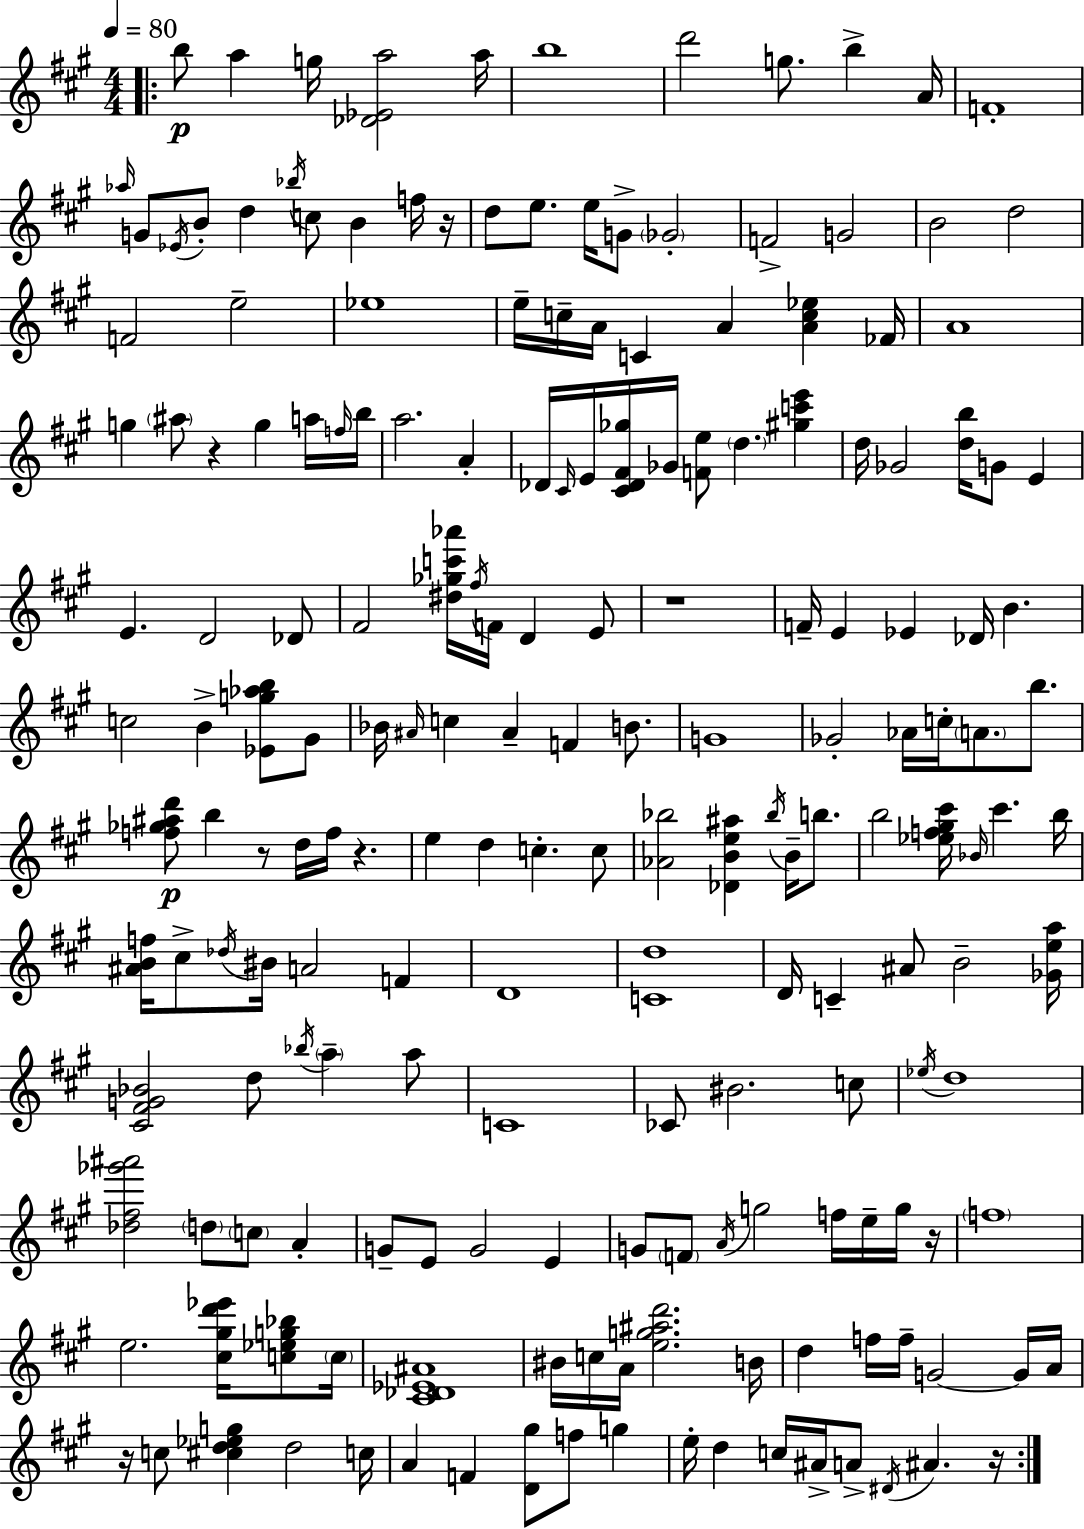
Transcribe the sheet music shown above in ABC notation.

X:1
T:
M:4/4
L:1/8
Q:1/4=80
K:A
|: !p!b a2 =g/2 [_D_Ea]4 a/2 | b8 | d'4 =g3/2 !accent!b2 A/2 | .=F8 |
{_a/2} =G {/_E/2} .B d2 {/_b/2} =c =B2 =f/2 z/2 | d e3/2 e/2 !accent!=G ._G4 | !accent!=F4 =G4 | B4 d4 |
=F4 !tenuto!e4 | _e8 | !tenuto!e/2 !tenuto!=c/2 A/2 =C2 A2 [A=c_e]2 _F/2 | A8 |
=g2 ^a z2 =g2 =a/2 {=f/2} b/2 | a6 .A2 | _D/2 {C/2} E/2 [C_DF_g]/2 _G/2 [=Fe] =d3 [^g=c'e']2 | d/2 _G4 [db]/2 =G E2 |
E3 D4 _D | F4 [^d_g=c'_a']/2 {/f/2} =F/2 =D2 E | z8 | !tenuto!=F/2 E2 _E2 _D/2 B3 |
=c4 !accent!B2 [_E=g_ab] ^G | _B/2 {^A/2} =c2 !tenuto!^A2 =F2 =B3/2 | =G8 | ._G4 _A/2 .=c/2 =A3/2 b3/2 |
!p![=f_g^ad'] b2 z d/2 =f/2 z3 | e2 d2 .=c3 =c | [_A_b]4 [_D=Be^a]2 {/_b/2} !tenuto!=B/2 =b3/2 | b4 [_e=fgc']/2 {_B/2} c'3 =b/2 |
[^AB=f]/2 !accent!c {/_d/2} ^B/2 =A4 =F2 | D8 | [=Cd]8 | D/2 !tenuto!=C2 ^A !tenuto!B4 [_Ge=a]/2 |
[CF=G_B]4 d {/_b/2} !tenuto!a2 a | =C8 | _C ^B6 =c | {/_e/2} d8 |
[_df_g'^a']4 =d =c .=A2 | !tenuto!=G E =G4 E2 | =G =F {/A/2} =g4 =f/2 !tenuto!e/2 =g/2 z/2 | =f8 |
e6 [cgd'_e']/2 [=c_e=g_b] =c/2 | [C_D_E^A]8 | ^B/2 =c/2 A/2 [e=g^ad']6 =B/2 | d2 =f/2 !tenuto!=f/2 =G4- =G/2 A/2 |
z/2 =c [^cd_e=g]2 d4 =c/2 | A2 =F2 [Dg] =f =g2 | .e/2 d2 =c/2 !accent!^A/2 !accent!=A {/^D/2} ^A3 z/2 :|